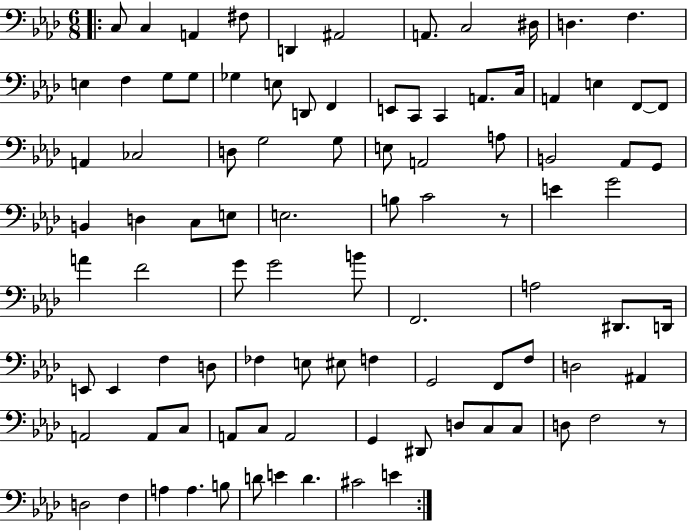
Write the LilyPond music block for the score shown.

{
  \clef bass
  \numericTimeSignature
  \time 6/8
  \key aes \major
  \repeat volta 2 { \bar ".|:" c8 c4 a,4 fis8 | d,4 ais,2 | a,8. c2 dis16 | d4. f4. | \break e4 f4 g8 g8 | ges4 e8 d,8 f,4 | e,8 c,8 c,4 a,8. c16 | a,4 e4 f,8~ f,8 | \break a,4 ces2 | d8 g2 g8 | e8 a,2 a8 | b,2 aes,8 g,8 | \break b,4 d4 c8 e8 | e2. | b8 c'2 r8 | e'4 g'2 | \break a'4 f'2 | g'8 g'2 b'8 | f,2. | a2 dis,8. d,16 | \break e,8 e,4 f4 d8 | fes4 e8 eis8 f4 | g,2 f,8 f8 | d2 ais,4 | \break a,2 a,8 c8 | a,8 c8 a,2 | g,4 dis,8 d8 c8 c8 | d8 f2 r8 | \break d2 f4 | a4 a4. b8 | d'8 e'4 d'4. | cis'2 e'4 | \break }
}